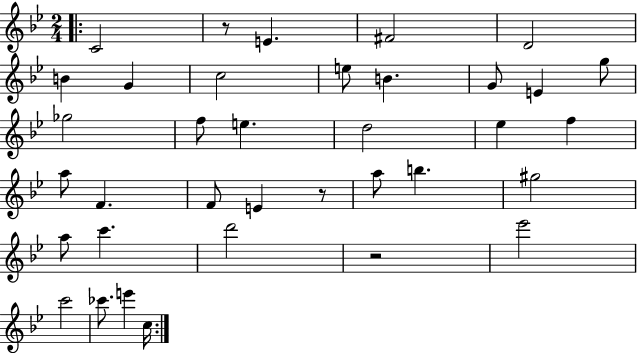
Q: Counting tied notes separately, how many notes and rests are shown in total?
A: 36